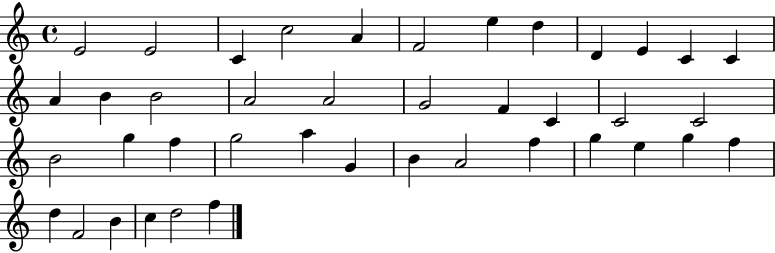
E4/h E4/h C4/q C5/h A4/q F4/h E5/q D5/q D4/q E4/q C4/q C4/q A4/q B4/q B4/h A4/h A4/h G4/h F4/q C4/q C4/h C4/h B4/h G5/q F5/q G5/h A5/q G4/q B4/q A4/h F5/q G5/q E5/q G5/q F5/q D5/q F4/h B4/q C5/q D5/h F5/q